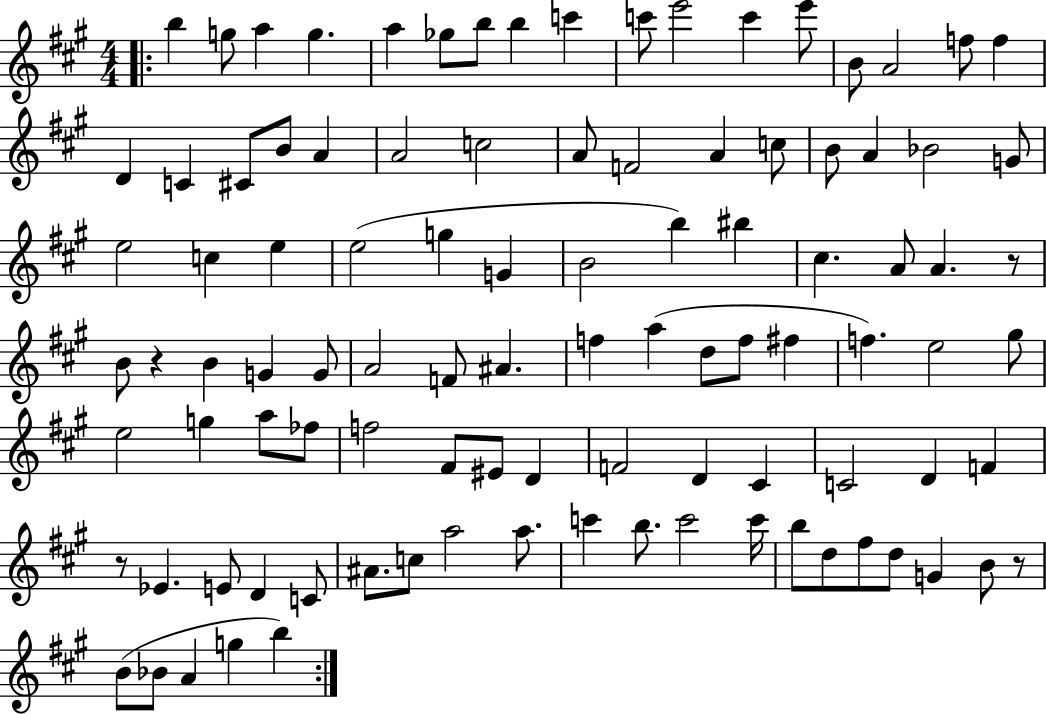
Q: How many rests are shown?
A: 4